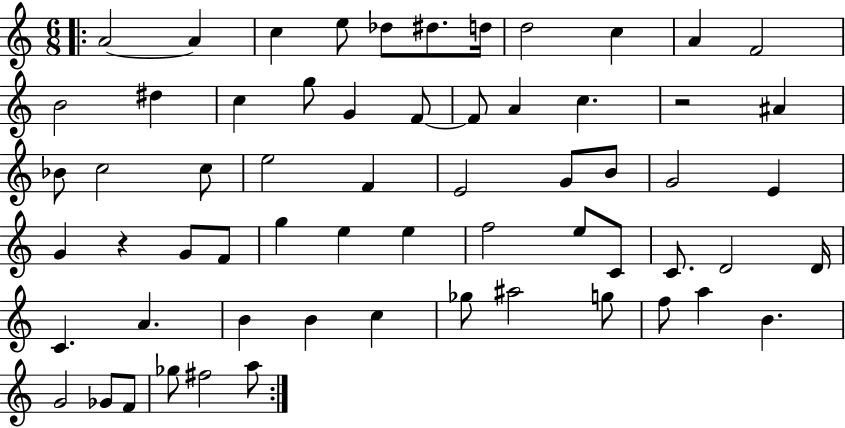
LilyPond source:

{
  \clef treble
  \numericTimeSignature
  \time 6/8
  \key c \major
  \repeat volta 2 { \bar ".|:" a'2~ a'4 | c''4 e''8 des''8 dis''8. d''16 | d''2 c''4 | a'4 f'2 | \break b'2 dis''4 | c''4 g''8 g'4 f'8~ | f'8 a'4 c''4. | r2 ais'4 | \break bes'8 c''2 c''8 | e''2 f'4 | e'2 g'8 b'8 | g'2 e'4 | \break g'4 r4 g'8 f'8 | g''4 e''4 e''4 | f''2 e''8 c'8 | c'8. d'2 d'16 | \break c'4. a'4. | b'4 b'4 c''4 | ges''8 ais''2 g''8 | f''8 a''4 b'4. | \break g'2 ges'8 f'8 | ges''8 fis''2 a''8 | }
}